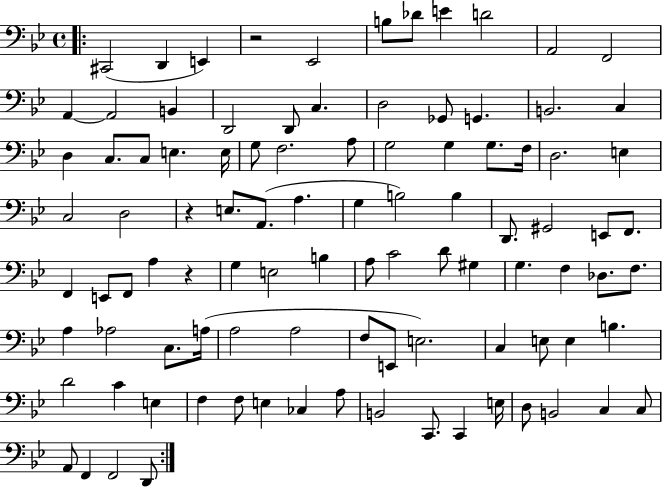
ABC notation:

X:1
T:
M:C
L:1/8
K:Bb clef=bass
|: (^C,,4 D,,2 =E,,2) | z4 E,,4 | =B, _D =E2 =D4 | A,,4 F,,4 |
A,,2- A,,4 =B,,2 | D,,4 D,, C,3 | D,4 _G,, =G,,3 | =B,,6 C,2 |
D,2 C,3/2 C, =E,3 =E,/2 | G, F,6 A, | G,4 G,2 G,3/2 F,/2 | D,6 =E,2 |
C,4 D,4 | z2 =E,3/2 (A,,3/2 A,3 | G,2 =B,4) =B,2 | D,,3/2 ^G,,4 =E,, F,,3/2 |
F,,2 =E,, F,, A,2 z2 | G,2 =E,4 =B,2 | A, C4 D ^G,2 | G,3 F,2 _D,3/2 F,3/2 |
A,2 _A,4 C,3/2 (=A,/2 | A,4 A,4 | F, =E,, =E,6) | C,2 =E, =E,2 =B,3 |
D4 C2 =E,2 | F,2 F, =E,2 _C,2 A, | =B,,4 C,,3/2 C,,2 =E,/2 | D, =B,,4 C,2 C, |
A,, F,,2 F,,4 D,, :|